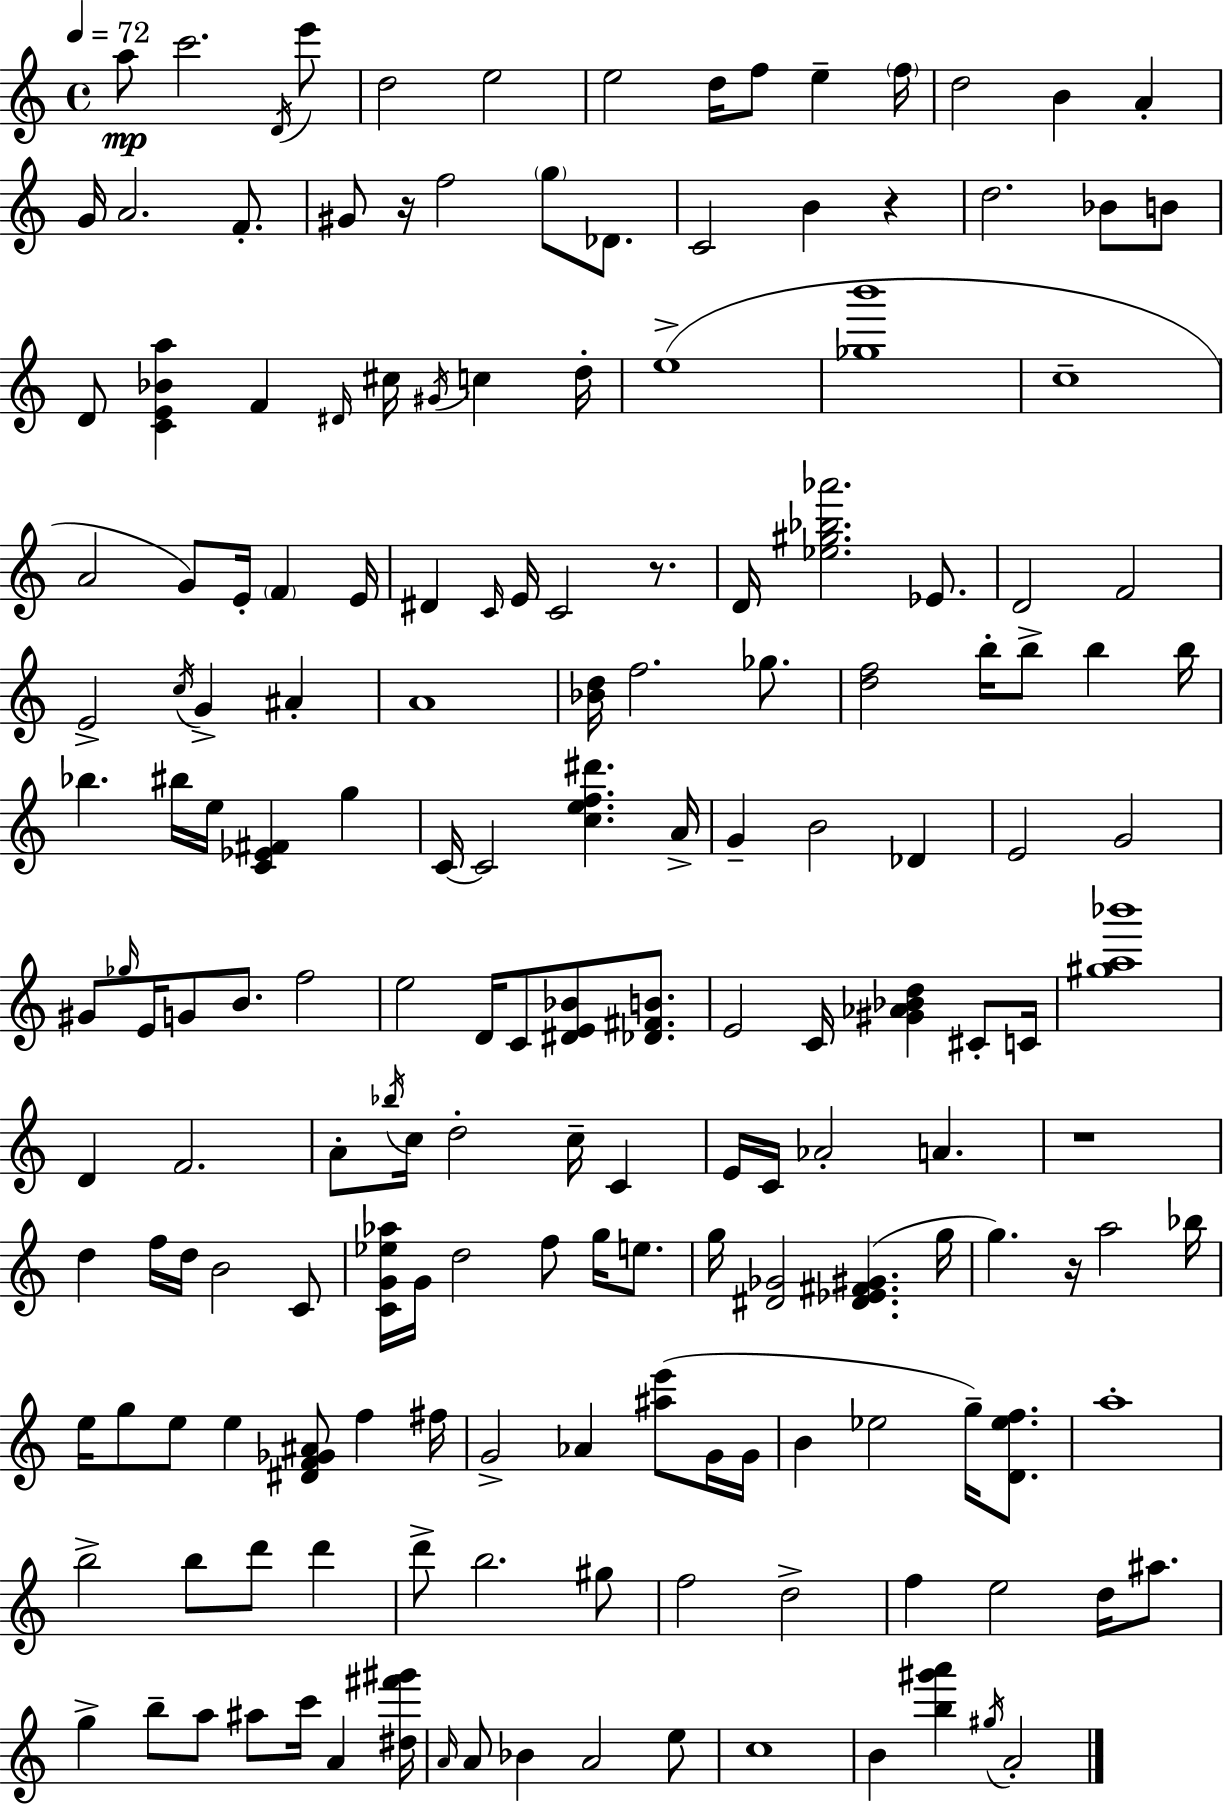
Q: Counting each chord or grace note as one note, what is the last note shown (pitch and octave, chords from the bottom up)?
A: A4